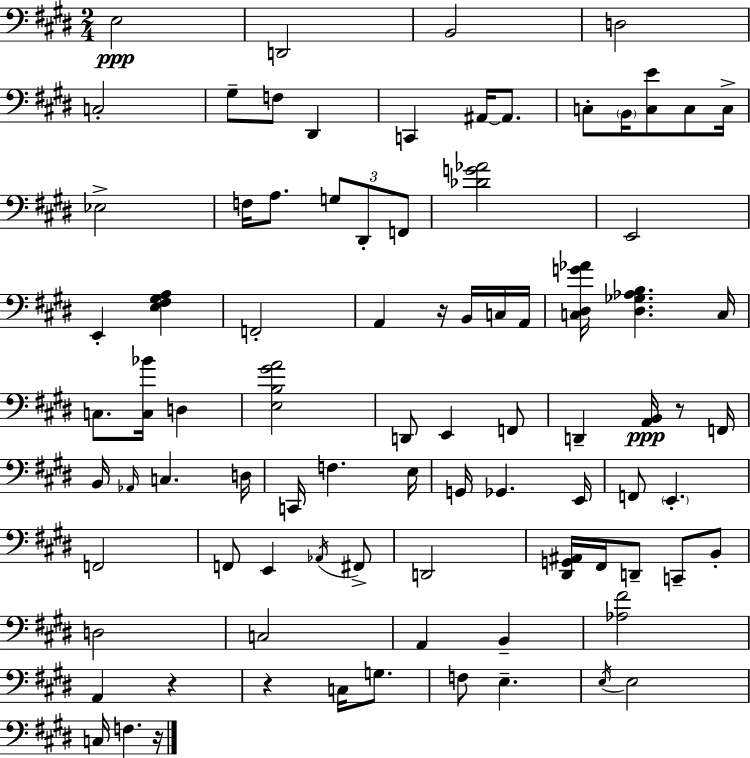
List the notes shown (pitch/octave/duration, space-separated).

E3/h D2/h B2/h D3/h C3/h G#3/e F3/e D#2/q C2/q A#2/s A#2/e. C3/e B2/s [C3,E4]/e C3/e C3/s Eb3/h F3/s A3/e. 3(G3/e D#2/e F2/e) [Db4,G4,Ab4]/h E2/h E2/q [E3,F#3,G#3,A3]/q F2/h A2/q R/s B2/s C3/s A2/s [C3,D#3,G4,Ab4]/s [D#3,Gb3,Ab3,B3]/q. C3/s C3/e. [C3,Bb4]/s D3/q [E3,B3,G#4,A4]/h D2/e E2/q F2/e D2/q [A2,B2]/s R/e F2/s B2/s {Ab2/s} C3/q. D3/s C2/s F3/q. E3/s G2/s Gb2/q. E2/s F2/e E2/q. F2/h F2/e E2/q {Ab2/s} F#2/e D2/h [D#2,G2,A#2]/s F#2/s D2/e C2/e B2/e D3/h C3/h A2/q B2/q [Ab3,F#4]/h A2/q R/q R/q C3/s G3/e. F3/e E3/q. {E3/s} E3/h C3/s F3/q. R/s